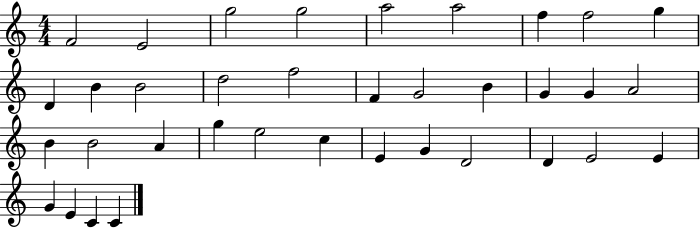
{
  \clef treble
  \numericTimeSignature
  \time 4/4
  \key c \major
  f'2 e'2 | g''2 g''2 | a''2 a''2 | f''4 f''2 g''4 | \break d'4 b'4 b'2 | d''2 f''2 | f'4 g'2 b'4 | g'4 g'4 a'2 | \break b'4 b'2 a'4 | g''4 e''2 c''4 | e'4 g'4 d'2 | d'4 e'2 e'4 | \break g'4 e'4 c'4 c'4 | \bar "|."
}